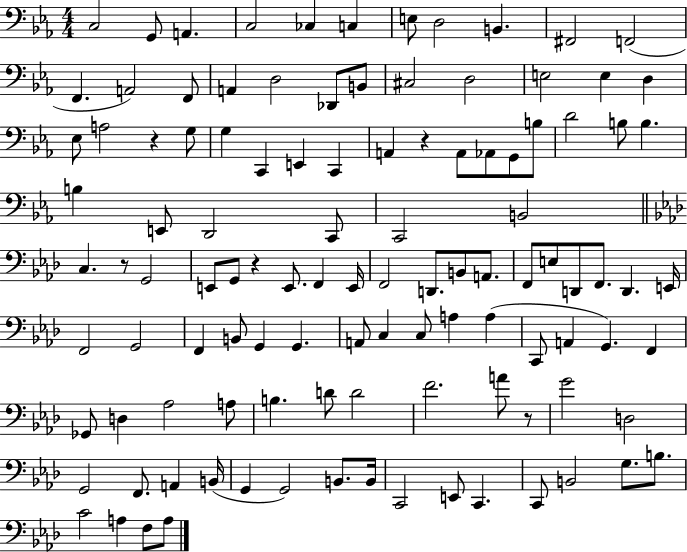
X:1
T:
M:4/4
L:1/8
K:Eb clef=bass
C,4 G,, =A,,3 | C,4 _C,2 =C,2 | =E, D,4 =B,,3 | ^F,,4 (=F,,4 |
F,,3 =A,,4) F,, | =A,,2 D,4 _D,, =B,, | ^C,4 D,4 | =E,4 =E,2 D,2 |
E, =A,4 z2 G, | G,2 C,,2 =E,,2 C,,2 | =A,,2 z2 =A,, _A,, G,, =B, | D4 =B, =B,3 |
=B,2 =E,, D,,4 C,, | C,,4 =B,,4 ||
K:Ab clef=bass
C,3 z G,,4 | =E,, G,, z2 =E,,3/2 F,,2 =E,,/2 | F,,4 =D,,3/2 =B,, =A,,3/2 | F,, =E, =D,, F,,3/2 =D,,3 =E,,/2 |
F,,4 G,,4 | F,,2 =B,, G,,2 G,,3 | =A,, C,2 C, =A,2 (=A,2 | C,, =A,,2 G,,3) F,,2 |
_G,, =D,2 A,4 =A, | =B,3 =D =D4 | F6 =A z | G4 =D,4 |
G,,4 F,,3/2 =A,,2 (=B,,/2 | G,,2 G,,4) =B,,3/2 =B,,/2 | C,,4 =E,, C,,3 | C,, =B,,4 G,3/2 =B,3/2 |
C4 =A,2 F, =A, |]